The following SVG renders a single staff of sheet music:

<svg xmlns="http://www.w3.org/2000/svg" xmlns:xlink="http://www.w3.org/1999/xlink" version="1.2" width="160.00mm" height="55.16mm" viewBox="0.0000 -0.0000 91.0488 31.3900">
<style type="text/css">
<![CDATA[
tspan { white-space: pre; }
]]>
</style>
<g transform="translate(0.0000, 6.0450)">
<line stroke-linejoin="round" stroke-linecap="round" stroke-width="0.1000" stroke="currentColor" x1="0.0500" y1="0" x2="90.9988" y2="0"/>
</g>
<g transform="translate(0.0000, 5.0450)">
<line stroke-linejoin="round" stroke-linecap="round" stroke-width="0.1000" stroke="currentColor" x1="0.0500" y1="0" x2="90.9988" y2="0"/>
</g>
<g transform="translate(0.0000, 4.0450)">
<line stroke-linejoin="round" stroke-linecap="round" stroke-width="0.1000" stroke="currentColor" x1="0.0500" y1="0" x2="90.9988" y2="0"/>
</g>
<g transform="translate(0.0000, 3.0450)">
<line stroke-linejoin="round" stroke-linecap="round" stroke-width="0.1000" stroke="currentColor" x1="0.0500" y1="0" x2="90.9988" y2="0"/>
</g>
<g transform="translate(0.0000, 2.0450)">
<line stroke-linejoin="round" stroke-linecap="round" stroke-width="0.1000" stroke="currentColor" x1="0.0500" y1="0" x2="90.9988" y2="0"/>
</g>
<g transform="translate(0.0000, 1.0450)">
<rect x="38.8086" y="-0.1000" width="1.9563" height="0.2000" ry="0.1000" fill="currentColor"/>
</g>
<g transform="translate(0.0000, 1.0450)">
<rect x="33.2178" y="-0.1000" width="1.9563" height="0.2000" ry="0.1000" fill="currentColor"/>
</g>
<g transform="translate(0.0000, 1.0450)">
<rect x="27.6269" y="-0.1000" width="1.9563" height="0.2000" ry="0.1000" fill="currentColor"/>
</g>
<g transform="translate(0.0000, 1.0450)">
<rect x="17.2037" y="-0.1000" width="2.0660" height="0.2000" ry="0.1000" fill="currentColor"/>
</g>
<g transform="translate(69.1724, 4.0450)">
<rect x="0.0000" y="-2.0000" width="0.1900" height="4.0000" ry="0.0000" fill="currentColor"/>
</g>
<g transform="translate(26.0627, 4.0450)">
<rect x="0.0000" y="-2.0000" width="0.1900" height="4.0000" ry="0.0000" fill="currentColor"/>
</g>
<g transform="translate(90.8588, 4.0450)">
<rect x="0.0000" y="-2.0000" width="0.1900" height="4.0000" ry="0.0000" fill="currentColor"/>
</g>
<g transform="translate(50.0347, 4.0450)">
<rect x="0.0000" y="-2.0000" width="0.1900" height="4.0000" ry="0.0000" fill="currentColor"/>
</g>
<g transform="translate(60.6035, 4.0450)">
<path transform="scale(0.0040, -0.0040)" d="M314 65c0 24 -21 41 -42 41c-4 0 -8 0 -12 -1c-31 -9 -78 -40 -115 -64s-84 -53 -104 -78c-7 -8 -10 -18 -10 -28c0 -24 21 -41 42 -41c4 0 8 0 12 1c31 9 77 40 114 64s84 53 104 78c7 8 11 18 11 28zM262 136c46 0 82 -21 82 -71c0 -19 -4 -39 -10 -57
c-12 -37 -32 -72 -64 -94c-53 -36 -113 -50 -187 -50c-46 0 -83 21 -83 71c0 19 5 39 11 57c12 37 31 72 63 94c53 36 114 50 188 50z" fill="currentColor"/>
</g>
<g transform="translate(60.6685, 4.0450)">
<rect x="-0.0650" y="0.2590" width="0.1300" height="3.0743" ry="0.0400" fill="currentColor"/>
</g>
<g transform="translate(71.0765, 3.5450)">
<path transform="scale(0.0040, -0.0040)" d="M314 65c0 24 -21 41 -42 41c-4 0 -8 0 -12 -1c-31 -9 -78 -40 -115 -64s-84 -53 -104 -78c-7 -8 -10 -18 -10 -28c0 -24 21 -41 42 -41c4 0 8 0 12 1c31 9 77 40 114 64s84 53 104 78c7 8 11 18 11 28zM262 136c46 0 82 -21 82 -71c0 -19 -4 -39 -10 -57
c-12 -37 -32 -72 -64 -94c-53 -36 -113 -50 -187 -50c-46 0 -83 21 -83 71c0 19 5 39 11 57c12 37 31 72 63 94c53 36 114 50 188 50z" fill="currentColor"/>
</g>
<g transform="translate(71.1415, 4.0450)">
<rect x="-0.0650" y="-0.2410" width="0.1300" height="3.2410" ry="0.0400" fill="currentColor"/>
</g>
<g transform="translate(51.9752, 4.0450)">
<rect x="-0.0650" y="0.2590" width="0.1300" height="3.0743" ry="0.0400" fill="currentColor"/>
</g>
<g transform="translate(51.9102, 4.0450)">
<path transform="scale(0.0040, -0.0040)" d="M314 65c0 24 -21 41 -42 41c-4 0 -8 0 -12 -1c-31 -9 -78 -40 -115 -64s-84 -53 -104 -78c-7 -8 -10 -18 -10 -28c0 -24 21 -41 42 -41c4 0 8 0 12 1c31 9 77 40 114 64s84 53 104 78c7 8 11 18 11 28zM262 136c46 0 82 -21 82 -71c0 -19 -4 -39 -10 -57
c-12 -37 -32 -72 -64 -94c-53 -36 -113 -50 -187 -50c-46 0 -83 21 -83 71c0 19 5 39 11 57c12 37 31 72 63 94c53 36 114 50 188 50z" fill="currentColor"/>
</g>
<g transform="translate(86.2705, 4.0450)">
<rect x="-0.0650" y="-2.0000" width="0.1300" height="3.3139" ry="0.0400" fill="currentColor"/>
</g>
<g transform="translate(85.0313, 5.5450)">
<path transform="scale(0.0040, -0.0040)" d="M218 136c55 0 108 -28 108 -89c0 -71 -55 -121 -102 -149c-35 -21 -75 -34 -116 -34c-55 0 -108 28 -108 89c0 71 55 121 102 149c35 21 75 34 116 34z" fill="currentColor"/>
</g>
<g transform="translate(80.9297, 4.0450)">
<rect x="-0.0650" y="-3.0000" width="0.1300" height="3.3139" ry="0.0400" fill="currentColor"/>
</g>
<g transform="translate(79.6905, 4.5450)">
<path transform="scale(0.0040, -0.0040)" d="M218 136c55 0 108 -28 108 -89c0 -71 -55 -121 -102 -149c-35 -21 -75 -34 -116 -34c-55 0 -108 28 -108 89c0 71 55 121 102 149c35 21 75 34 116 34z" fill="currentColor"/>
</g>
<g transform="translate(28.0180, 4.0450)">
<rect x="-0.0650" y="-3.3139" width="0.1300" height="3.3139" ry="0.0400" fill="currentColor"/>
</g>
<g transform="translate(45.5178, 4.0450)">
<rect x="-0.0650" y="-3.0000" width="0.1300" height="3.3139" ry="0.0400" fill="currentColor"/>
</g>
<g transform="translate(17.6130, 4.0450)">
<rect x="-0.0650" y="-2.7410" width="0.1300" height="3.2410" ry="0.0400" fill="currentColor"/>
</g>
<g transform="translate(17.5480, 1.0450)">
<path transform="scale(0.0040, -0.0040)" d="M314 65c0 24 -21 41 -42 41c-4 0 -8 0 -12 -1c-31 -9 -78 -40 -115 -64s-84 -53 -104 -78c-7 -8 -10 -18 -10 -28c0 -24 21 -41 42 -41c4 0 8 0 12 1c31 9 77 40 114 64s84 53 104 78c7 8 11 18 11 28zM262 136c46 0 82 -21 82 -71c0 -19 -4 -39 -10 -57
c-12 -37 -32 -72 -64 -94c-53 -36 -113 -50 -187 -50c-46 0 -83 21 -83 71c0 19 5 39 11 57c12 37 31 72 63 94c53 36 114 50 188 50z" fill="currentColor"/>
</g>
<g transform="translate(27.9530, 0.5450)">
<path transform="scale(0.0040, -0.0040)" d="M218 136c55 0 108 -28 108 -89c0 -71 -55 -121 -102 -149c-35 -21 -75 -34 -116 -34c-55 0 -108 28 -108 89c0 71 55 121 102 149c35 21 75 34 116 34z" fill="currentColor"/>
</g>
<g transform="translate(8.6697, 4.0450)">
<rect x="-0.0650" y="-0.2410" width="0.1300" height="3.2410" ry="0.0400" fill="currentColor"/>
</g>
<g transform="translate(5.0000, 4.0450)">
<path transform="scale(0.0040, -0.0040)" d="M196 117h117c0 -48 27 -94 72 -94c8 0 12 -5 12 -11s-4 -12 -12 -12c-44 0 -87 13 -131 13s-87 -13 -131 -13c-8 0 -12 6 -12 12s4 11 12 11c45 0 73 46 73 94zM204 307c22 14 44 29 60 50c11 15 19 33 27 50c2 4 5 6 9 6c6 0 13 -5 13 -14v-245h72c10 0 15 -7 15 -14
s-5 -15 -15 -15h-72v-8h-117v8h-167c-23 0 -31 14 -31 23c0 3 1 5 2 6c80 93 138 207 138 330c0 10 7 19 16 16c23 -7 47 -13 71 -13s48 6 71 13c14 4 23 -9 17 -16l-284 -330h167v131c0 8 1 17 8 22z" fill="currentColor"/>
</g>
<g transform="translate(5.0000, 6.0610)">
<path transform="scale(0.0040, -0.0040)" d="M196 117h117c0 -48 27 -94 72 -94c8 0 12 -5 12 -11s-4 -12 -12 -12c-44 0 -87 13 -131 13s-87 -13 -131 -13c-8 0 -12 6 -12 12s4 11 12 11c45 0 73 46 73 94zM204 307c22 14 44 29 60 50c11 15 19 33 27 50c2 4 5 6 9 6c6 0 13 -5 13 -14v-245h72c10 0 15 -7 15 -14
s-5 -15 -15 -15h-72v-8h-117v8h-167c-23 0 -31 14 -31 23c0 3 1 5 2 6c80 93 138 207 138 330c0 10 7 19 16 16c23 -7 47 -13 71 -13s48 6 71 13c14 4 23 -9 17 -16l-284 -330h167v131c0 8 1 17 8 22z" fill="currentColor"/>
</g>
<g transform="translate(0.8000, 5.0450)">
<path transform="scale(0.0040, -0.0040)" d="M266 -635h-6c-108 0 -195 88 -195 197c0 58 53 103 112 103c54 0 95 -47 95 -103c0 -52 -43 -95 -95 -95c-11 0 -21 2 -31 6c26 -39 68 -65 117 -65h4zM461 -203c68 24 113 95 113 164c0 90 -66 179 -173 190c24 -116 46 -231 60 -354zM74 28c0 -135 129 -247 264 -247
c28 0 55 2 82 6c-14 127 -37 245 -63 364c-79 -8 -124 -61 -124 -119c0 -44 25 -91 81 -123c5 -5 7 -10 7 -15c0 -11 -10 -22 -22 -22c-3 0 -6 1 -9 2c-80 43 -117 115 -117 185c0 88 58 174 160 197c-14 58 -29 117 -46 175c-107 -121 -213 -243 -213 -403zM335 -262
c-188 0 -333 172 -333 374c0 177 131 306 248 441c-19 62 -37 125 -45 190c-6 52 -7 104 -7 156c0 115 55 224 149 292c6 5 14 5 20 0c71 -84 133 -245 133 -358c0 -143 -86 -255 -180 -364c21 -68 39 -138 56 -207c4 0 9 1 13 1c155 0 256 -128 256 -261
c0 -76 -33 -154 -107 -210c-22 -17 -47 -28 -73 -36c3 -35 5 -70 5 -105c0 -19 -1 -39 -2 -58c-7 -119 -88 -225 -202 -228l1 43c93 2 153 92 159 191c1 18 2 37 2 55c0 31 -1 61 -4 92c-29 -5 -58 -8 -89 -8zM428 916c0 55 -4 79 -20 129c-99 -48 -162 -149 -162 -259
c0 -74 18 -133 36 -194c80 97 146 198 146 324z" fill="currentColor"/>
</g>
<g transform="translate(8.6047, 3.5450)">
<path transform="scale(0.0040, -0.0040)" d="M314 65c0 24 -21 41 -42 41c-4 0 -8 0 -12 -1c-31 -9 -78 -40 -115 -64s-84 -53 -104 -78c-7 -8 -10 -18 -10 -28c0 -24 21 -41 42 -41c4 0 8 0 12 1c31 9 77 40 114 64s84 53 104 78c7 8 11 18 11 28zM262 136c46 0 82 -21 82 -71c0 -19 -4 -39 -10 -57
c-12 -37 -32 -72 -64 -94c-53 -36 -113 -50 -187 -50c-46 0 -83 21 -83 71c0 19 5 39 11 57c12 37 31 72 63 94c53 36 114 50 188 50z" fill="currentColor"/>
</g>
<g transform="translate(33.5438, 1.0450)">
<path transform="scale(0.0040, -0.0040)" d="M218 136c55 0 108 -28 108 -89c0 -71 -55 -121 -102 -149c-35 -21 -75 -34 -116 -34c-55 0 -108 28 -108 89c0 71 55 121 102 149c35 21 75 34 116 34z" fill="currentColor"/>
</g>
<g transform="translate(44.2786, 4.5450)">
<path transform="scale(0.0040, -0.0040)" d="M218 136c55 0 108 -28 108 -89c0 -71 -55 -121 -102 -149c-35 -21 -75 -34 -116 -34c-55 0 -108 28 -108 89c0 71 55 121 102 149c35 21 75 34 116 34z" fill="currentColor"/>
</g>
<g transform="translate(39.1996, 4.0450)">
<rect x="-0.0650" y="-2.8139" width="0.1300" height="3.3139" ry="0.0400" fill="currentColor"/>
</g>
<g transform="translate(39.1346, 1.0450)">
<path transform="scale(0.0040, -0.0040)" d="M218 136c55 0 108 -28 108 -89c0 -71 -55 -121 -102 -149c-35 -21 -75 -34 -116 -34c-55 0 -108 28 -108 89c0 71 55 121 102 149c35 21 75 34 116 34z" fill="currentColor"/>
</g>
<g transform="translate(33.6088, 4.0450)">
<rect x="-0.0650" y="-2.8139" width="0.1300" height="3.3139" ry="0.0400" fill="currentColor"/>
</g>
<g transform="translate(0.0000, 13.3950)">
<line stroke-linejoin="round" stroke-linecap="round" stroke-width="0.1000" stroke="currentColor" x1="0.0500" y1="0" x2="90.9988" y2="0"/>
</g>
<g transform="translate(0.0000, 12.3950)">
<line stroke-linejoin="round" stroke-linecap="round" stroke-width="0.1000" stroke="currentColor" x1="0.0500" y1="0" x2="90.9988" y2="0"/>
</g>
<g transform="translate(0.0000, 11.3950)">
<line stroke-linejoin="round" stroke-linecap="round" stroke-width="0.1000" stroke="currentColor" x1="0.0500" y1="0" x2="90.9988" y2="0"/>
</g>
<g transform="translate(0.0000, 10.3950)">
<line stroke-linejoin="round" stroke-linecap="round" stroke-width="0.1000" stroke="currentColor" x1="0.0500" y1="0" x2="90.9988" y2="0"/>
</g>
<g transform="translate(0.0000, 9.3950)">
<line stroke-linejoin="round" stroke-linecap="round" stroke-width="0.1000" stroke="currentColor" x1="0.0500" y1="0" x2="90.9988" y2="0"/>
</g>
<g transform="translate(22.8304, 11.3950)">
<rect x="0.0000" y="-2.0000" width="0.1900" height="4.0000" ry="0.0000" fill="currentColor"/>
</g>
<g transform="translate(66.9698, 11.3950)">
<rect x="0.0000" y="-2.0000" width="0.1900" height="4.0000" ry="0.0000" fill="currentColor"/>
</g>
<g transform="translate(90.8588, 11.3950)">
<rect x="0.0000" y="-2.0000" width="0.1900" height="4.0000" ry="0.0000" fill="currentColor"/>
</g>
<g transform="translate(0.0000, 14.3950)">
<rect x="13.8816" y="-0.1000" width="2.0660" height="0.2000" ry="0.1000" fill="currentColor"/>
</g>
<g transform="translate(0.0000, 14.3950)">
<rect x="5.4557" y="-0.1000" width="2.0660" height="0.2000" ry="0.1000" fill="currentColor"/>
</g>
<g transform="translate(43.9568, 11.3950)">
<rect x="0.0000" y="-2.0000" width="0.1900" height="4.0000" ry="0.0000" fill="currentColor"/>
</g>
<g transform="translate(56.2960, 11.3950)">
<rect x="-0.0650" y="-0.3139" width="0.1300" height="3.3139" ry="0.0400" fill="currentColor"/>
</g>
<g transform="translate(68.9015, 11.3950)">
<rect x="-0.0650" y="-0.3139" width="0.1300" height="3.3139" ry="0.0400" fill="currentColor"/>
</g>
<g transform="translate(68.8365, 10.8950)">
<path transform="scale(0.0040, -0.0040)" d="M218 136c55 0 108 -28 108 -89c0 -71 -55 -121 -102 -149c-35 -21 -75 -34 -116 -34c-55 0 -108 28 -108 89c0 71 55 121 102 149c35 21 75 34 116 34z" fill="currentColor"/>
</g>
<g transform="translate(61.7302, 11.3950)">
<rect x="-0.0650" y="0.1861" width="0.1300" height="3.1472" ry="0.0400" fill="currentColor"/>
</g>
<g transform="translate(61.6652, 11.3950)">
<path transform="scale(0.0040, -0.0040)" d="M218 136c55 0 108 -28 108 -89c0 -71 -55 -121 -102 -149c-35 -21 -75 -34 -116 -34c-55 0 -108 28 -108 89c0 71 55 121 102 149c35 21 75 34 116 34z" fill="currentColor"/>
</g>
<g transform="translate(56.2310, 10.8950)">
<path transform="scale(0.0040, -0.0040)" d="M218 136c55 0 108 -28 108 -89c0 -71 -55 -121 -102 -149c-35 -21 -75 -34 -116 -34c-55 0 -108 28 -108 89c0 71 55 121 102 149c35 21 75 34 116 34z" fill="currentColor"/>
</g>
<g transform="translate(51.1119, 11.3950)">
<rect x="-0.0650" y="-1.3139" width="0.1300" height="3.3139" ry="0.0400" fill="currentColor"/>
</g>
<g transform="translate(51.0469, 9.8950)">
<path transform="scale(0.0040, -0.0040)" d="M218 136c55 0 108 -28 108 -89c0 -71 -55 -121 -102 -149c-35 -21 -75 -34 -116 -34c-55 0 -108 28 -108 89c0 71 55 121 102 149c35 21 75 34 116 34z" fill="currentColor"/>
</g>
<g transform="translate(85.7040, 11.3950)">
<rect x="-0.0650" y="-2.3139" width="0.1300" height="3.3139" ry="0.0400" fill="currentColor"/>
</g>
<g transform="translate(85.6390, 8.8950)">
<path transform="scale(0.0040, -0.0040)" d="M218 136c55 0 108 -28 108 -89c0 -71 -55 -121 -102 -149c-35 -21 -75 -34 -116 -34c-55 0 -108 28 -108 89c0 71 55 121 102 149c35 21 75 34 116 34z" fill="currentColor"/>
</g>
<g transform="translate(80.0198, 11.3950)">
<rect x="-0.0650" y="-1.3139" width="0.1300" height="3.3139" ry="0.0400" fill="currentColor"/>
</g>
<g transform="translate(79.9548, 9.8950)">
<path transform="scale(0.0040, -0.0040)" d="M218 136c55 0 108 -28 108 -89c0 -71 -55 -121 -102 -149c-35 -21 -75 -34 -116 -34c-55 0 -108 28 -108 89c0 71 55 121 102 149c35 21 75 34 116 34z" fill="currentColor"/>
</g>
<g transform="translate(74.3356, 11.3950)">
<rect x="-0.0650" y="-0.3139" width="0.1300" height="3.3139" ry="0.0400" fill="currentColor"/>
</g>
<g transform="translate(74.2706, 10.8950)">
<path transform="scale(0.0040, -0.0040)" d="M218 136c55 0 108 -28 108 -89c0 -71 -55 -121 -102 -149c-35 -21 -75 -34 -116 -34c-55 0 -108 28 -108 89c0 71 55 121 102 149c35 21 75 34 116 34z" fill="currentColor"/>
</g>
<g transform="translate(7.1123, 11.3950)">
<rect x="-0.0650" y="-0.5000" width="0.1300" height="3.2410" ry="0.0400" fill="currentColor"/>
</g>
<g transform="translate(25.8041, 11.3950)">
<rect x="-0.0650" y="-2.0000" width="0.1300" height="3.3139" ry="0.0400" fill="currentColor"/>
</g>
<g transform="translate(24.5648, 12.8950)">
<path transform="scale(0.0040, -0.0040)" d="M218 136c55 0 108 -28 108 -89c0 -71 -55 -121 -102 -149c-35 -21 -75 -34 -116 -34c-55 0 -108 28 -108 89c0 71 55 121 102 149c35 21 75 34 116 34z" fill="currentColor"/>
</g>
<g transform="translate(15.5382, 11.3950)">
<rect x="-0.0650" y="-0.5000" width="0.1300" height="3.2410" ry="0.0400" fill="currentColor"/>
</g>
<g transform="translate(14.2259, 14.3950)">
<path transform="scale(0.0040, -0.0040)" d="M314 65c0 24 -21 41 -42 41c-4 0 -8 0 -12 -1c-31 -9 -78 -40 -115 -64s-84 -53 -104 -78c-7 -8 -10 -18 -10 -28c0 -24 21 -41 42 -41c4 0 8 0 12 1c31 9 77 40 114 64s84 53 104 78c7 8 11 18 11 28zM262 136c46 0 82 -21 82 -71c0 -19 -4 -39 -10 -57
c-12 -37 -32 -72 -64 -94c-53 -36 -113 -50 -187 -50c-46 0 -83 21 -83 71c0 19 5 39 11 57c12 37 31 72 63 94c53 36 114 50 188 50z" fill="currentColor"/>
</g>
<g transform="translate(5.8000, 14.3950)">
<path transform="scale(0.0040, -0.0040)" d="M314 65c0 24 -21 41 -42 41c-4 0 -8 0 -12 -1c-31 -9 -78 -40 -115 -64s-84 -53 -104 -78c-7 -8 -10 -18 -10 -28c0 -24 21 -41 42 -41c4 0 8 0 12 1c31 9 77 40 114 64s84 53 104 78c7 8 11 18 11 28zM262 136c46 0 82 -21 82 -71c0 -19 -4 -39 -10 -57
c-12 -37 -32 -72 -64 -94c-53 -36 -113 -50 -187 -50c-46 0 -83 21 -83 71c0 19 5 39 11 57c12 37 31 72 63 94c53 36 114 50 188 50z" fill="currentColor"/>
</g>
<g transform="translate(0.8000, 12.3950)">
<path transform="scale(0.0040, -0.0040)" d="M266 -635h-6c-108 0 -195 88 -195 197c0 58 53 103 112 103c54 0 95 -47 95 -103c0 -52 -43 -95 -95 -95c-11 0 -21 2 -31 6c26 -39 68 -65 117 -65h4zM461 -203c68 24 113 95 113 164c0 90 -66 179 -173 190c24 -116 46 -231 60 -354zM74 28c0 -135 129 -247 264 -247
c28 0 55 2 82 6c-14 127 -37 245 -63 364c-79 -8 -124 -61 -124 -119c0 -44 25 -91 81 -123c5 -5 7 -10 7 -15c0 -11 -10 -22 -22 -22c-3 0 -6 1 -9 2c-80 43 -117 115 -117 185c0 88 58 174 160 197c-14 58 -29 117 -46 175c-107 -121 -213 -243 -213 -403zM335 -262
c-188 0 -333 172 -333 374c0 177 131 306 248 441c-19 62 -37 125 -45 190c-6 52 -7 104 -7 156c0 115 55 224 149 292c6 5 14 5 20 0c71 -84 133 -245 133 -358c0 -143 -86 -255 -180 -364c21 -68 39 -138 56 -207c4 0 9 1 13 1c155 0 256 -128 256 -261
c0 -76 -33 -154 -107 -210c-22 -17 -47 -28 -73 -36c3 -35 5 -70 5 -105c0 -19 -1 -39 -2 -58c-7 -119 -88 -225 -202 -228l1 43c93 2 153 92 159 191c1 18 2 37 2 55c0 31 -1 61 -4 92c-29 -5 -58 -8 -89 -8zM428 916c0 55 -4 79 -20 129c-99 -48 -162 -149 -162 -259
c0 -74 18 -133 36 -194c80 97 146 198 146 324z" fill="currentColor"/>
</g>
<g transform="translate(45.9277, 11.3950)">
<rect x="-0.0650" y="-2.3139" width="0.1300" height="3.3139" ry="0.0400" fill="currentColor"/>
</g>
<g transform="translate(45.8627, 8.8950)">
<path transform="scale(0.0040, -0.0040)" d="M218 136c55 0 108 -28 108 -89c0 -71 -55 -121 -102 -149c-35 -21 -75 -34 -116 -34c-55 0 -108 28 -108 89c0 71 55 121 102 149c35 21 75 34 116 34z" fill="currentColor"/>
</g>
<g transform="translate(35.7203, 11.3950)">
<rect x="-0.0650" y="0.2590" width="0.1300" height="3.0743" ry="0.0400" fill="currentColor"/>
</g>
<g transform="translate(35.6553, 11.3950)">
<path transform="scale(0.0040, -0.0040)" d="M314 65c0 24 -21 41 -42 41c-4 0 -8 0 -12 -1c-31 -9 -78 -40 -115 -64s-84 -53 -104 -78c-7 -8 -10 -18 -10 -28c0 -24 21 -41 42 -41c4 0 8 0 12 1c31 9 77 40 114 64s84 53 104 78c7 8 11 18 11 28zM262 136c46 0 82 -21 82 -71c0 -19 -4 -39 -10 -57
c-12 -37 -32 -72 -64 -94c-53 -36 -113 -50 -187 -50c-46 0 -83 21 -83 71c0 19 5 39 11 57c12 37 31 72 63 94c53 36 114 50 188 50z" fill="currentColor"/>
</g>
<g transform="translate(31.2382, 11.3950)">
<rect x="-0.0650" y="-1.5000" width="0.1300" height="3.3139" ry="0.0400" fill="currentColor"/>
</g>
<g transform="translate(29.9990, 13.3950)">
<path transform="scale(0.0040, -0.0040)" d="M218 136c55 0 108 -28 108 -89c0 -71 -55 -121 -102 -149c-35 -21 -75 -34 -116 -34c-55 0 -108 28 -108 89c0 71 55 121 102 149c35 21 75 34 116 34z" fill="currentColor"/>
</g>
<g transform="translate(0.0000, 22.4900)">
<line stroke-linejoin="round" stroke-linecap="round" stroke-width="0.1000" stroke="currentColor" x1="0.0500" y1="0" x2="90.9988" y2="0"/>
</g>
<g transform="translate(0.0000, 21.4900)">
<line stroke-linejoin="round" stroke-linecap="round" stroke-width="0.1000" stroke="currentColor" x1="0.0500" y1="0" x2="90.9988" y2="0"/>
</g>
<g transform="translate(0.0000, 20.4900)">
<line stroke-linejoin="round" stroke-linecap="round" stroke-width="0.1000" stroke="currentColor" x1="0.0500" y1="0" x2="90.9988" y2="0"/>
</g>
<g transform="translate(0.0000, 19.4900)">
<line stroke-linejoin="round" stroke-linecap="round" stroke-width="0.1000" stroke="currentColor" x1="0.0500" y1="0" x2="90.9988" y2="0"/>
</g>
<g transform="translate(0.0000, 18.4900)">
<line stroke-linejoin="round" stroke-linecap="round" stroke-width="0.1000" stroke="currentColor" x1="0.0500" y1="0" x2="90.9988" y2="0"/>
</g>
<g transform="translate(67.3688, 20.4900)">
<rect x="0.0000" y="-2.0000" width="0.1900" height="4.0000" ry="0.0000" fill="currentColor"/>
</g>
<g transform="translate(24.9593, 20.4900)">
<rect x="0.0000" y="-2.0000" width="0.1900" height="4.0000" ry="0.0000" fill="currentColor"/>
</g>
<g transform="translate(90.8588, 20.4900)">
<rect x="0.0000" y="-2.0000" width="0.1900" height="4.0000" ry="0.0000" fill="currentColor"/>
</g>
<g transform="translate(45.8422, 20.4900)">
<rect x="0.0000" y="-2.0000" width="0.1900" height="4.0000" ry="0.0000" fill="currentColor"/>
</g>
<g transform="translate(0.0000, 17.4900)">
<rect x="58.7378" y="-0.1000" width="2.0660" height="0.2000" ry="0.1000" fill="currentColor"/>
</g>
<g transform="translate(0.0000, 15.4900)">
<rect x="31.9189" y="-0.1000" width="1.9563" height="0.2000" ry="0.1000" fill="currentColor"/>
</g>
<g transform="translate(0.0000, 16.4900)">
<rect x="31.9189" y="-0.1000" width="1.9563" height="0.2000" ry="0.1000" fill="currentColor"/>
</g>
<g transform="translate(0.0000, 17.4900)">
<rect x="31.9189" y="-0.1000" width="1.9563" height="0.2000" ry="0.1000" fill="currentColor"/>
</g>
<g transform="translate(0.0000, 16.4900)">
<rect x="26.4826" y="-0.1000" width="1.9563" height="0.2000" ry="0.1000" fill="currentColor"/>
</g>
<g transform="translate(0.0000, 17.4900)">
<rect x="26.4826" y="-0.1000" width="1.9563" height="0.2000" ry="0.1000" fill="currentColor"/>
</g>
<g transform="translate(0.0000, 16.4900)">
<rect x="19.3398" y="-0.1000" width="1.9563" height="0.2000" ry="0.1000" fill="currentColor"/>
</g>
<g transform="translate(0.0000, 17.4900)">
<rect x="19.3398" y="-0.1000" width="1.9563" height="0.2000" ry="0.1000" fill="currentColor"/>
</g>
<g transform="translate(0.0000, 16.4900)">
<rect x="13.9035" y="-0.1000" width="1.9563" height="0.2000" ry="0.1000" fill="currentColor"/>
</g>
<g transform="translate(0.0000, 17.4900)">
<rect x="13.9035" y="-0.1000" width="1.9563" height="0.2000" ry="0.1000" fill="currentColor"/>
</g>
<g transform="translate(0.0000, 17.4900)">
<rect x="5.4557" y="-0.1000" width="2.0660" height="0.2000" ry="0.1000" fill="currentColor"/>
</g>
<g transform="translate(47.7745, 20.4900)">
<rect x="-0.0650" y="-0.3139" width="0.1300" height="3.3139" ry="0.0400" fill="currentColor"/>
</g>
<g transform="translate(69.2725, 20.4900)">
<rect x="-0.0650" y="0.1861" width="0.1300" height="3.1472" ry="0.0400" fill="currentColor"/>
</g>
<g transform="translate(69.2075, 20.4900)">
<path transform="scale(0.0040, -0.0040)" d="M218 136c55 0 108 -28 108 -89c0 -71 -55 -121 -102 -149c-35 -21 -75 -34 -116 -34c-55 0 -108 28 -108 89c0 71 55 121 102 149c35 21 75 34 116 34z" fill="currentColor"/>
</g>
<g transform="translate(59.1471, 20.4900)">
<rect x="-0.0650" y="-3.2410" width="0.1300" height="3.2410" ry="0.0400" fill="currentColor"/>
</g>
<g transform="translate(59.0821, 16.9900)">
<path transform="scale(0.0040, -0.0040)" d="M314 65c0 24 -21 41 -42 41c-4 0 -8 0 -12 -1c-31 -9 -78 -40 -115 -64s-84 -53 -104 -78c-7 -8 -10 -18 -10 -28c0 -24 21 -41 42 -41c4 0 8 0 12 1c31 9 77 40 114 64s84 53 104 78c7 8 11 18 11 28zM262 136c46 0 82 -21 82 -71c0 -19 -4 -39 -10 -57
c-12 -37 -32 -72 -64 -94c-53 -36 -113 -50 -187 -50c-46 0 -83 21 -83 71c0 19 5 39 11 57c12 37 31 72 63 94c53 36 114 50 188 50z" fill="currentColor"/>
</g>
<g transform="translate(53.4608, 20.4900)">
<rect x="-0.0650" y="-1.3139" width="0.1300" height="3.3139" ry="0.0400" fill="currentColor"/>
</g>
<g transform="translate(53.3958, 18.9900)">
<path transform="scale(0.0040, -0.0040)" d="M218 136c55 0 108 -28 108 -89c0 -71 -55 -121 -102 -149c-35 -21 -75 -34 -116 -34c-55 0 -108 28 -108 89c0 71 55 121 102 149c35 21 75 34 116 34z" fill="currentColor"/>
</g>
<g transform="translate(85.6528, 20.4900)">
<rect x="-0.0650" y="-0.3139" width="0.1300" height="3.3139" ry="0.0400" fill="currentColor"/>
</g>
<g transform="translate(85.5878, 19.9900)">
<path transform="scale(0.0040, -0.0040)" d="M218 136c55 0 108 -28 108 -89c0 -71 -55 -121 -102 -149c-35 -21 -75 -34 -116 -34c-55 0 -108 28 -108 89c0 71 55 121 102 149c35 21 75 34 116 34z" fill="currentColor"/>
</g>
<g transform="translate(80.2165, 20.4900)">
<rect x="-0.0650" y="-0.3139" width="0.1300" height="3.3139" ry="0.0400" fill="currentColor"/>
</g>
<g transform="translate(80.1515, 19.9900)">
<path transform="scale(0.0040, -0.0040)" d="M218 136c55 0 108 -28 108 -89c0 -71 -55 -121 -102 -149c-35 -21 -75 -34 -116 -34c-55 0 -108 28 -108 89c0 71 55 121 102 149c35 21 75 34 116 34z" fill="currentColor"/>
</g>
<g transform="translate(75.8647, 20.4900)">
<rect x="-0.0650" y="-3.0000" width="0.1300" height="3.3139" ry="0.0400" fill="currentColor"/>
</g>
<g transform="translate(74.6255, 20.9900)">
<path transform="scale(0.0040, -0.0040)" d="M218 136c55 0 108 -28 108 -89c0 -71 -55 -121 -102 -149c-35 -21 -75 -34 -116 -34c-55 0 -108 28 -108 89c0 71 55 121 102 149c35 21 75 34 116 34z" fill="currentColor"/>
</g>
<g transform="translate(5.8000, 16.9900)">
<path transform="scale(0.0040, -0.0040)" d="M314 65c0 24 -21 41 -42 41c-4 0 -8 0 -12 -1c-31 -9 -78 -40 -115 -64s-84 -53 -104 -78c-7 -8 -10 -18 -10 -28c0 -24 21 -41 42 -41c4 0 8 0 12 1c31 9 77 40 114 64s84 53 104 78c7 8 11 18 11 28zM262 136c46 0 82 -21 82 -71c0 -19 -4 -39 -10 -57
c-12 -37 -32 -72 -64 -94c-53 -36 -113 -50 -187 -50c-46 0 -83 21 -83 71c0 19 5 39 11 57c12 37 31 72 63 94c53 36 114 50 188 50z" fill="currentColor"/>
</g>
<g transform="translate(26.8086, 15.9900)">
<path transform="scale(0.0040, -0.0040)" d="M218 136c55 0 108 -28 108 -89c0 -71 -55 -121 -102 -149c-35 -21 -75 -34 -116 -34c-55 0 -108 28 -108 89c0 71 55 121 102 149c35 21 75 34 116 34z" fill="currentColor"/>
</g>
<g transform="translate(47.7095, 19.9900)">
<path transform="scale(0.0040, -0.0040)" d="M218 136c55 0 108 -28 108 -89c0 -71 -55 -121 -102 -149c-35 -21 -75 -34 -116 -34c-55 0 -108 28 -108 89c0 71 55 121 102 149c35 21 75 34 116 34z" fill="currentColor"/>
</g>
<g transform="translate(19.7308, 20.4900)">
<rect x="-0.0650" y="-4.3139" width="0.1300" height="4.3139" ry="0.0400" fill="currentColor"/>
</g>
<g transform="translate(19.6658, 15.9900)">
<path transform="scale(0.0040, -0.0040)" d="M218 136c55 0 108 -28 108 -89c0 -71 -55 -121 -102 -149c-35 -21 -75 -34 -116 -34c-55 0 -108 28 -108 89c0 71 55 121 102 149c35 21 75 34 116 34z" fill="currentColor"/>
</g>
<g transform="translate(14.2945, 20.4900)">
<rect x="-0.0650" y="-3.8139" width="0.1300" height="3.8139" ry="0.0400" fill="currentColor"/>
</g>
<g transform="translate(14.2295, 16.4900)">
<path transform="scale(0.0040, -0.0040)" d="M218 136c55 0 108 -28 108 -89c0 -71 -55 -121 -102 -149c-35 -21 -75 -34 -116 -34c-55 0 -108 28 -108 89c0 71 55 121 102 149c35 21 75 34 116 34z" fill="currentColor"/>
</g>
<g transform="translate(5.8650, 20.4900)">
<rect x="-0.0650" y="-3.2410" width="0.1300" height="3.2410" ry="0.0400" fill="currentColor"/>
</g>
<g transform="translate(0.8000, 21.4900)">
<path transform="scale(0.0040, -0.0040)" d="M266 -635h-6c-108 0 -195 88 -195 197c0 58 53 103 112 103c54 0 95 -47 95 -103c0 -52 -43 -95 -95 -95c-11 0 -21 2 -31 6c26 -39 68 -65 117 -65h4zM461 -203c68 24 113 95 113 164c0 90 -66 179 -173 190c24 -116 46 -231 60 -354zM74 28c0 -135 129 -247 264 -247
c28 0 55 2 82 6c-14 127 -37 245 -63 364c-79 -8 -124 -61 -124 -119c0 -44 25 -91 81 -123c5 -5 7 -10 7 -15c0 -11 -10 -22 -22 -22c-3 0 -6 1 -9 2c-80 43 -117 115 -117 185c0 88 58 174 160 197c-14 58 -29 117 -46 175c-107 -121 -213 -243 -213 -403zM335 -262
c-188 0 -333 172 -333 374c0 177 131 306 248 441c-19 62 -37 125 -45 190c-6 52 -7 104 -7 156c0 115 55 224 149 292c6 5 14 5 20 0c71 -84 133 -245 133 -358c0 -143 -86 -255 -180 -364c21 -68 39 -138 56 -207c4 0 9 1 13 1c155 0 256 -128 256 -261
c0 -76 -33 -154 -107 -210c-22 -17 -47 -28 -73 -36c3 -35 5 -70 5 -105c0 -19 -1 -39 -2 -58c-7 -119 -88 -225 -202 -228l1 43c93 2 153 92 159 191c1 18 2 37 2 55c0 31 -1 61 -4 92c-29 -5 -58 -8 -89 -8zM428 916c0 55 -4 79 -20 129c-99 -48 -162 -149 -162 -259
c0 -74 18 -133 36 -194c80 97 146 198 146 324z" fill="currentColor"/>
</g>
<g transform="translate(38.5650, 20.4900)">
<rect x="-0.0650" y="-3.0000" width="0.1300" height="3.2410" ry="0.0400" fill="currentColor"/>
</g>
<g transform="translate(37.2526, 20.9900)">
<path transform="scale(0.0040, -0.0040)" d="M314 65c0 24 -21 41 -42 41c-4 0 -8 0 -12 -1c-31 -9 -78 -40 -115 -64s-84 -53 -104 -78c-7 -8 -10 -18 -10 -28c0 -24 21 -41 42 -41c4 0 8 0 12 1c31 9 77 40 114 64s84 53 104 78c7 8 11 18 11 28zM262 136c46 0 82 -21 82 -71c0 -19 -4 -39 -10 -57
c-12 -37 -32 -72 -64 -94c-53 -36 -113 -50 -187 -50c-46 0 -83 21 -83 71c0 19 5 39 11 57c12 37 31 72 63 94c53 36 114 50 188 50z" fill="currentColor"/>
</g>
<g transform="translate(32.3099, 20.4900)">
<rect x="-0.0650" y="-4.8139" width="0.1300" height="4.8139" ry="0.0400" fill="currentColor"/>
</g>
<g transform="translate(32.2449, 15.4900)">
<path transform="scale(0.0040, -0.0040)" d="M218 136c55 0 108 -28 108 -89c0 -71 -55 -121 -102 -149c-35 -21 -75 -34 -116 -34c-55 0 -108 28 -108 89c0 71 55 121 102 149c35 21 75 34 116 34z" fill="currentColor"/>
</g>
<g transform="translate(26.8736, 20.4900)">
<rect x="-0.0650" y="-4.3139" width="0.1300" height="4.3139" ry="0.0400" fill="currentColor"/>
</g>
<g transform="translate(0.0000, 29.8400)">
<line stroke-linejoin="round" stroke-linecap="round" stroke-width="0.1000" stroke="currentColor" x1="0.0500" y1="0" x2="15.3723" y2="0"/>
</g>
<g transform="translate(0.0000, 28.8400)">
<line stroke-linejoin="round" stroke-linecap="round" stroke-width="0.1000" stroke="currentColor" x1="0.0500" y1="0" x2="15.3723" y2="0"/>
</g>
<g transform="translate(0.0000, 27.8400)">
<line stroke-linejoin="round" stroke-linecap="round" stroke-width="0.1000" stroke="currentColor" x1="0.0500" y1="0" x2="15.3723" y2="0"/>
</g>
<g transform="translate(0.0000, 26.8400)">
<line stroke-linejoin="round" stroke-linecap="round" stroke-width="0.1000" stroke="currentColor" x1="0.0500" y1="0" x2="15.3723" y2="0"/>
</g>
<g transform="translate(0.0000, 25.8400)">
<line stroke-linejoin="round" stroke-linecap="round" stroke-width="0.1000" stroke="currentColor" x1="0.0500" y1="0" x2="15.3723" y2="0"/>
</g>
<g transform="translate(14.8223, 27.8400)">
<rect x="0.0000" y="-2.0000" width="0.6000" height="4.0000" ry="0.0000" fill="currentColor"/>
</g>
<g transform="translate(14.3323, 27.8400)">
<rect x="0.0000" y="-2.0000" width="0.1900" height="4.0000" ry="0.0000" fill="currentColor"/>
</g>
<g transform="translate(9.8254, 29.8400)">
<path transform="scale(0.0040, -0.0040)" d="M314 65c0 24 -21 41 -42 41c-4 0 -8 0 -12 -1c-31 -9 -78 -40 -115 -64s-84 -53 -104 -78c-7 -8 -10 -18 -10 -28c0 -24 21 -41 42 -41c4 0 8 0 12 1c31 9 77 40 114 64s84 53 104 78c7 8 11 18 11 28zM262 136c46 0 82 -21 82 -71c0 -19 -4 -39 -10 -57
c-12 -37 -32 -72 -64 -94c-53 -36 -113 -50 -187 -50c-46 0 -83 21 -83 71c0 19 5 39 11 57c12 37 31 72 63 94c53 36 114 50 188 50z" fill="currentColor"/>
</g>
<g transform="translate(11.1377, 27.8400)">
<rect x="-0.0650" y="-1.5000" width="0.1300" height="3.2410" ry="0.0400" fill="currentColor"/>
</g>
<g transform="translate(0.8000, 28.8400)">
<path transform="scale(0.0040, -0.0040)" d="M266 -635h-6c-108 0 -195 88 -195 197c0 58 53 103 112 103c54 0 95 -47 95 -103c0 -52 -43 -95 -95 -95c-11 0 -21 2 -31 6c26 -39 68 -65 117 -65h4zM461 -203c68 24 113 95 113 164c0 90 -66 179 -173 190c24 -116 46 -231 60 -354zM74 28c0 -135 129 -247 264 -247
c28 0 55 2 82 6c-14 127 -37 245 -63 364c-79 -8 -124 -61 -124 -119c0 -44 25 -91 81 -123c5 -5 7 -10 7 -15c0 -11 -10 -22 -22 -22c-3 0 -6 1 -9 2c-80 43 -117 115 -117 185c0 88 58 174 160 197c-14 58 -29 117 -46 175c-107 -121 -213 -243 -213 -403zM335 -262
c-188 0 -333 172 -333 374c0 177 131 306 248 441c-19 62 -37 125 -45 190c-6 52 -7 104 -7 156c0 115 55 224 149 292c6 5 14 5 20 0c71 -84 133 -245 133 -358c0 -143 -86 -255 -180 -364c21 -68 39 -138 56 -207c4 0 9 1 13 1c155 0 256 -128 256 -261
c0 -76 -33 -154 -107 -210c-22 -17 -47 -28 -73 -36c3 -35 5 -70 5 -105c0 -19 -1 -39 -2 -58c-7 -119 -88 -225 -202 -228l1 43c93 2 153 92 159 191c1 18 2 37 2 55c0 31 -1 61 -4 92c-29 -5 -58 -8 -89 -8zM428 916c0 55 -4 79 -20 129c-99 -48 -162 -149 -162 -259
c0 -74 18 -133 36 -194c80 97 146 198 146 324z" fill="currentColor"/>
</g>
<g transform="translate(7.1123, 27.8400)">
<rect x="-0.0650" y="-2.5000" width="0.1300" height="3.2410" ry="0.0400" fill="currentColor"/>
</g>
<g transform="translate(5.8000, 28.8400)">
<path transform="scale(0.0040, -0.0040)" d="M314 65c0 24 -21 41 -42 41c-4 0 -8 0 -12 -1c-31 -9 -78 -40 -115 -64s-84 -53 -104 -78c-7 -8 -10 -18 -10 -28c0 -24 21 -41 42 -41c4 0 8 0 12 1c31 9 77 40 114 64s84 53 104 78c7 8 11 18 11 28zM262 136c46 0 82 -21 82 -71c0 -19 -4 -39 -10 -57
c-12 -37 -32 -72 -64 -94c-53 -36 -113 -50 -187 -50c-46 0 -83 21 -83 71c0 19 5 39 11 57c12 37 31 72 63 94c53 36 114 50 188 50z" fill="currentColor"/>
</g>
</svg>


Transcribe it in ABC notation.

X:1
T:
M:4/4
L:1/8
K:C
c4 a4 | b2 a2 a2 A2 | B4 B4 | c4 A2 F2 |
C4 C4 | F2 E2 B4 | g2 e2 c2 B2 | c2 c2 e2 g2 |
b4 c'2 d'2 | d'2 e'2 A4 | c2 e2 b4 | B2 A2 c2 c2 |
G4 E4 |]